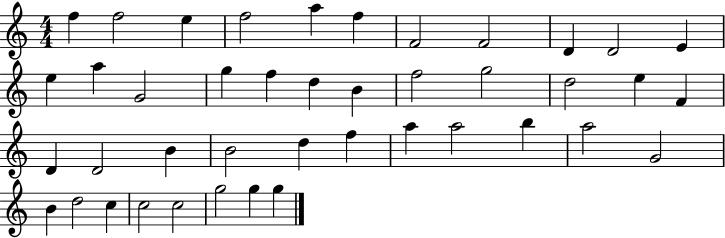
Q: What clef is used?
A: treble